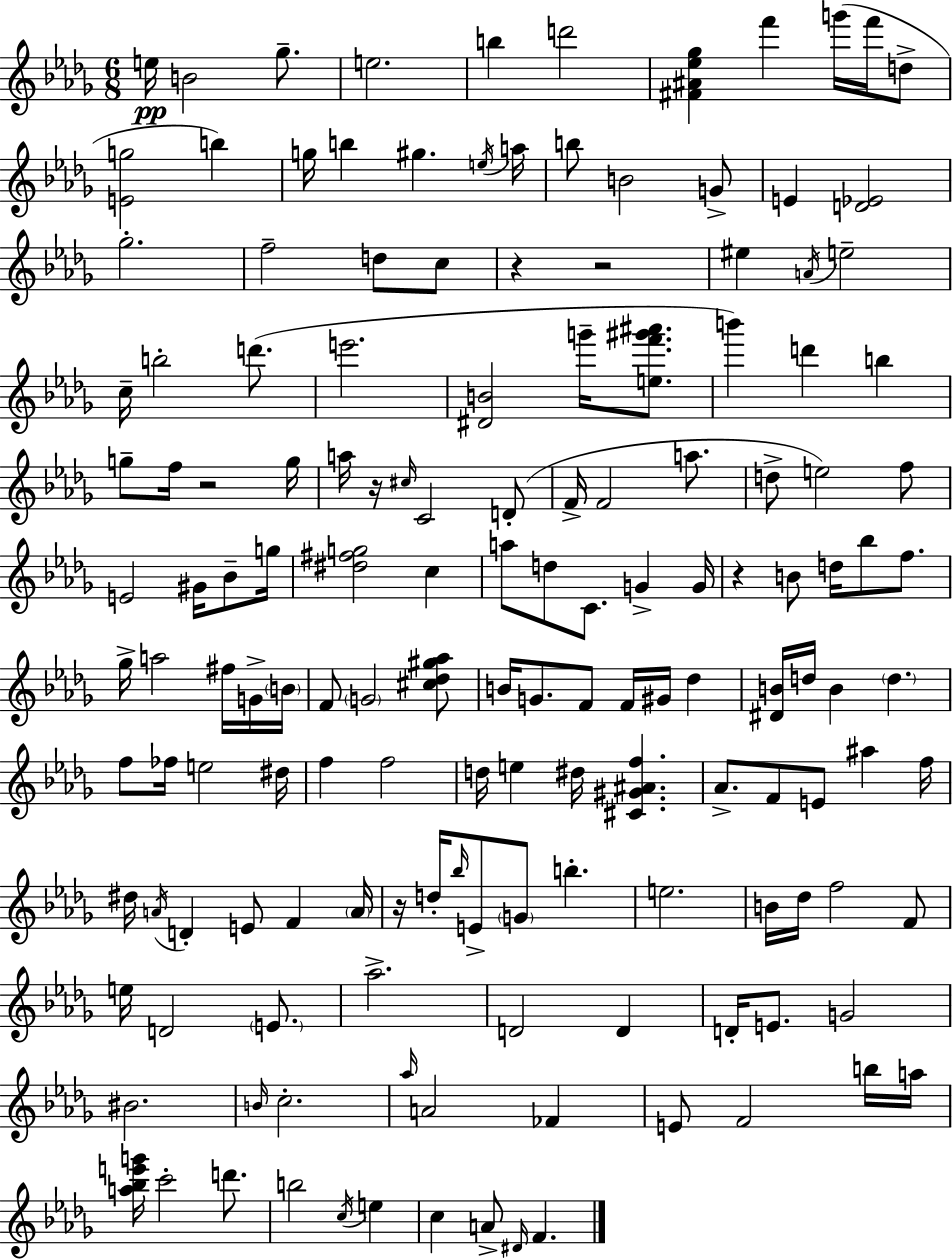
E5/s B4/h Gb5/e. E5/h. B5/q D6/h [F#4,A#4,Eb5,Gb5]/q F6/q G6/s F6/s D5/e [E4,G5]/h B5/q G5/s B5/q G#5/q. {E5/s} A5/s B5/e B4/h G4/e E4/q [D4,Eb4]/h Gb5/h. F5/h D5/e C5/e R/q R/h E#5/q {A4/s} E5/h C5/s B5/h D6/e. E6/h. [D#4,B4]/h G6/s [E5,F6,G#6,A#6]/e. B6/q D6/q B5/q G5/e F5/s R/h G5/s A5/s R/s {C#5/s} C4/h D4/e F4/s F4/h A5/e. D5/e E5/h F5/e E4/h G#4/s Bb4/e G5/s [D#5,F#5,G5]/h C5/q A5/e D5/e C4/e. G4/q G4/s R/q B4/e D5/s Bb5/e F5/e. Gb5/s A5/h F#5/s G4/s B4/s F4/e G4/h [C#5,Db5,G#5,Ab5]/e B4/s G4/e. F4/e F4/s G#4/s Db5/q [D#4,B4]/s D5/s B4/q D5/q. F5/e Fb5/s E5/h D#5/s F5/q F5/h D5/s E5/q D#5/s [C#4,G#4,A#4,F5]/q. Ab4/e. F4/e E4/e A#5/q F5/s D#5/s {A4/s} D4/q E4/e F4/q A4/s R/s D5/s {Bb5/s} E4/e G4/e B5/q. E5/h. B4/s Db5/s F5/h F4/e E5/s D4/h E4/e. Ab5/h. D4/h D4/q D4/s E4/e. G4/h B#4/h. {B4/s} C5/h. {Ab5/s} A4/h Fb4/q E4/e F4/h B5/s A5/s [A5,Bb5,E6,G6]/s C6/h D6/e. B5/h {C5/s} E5/q C5/q A4/e {D#4/s} F4/q.